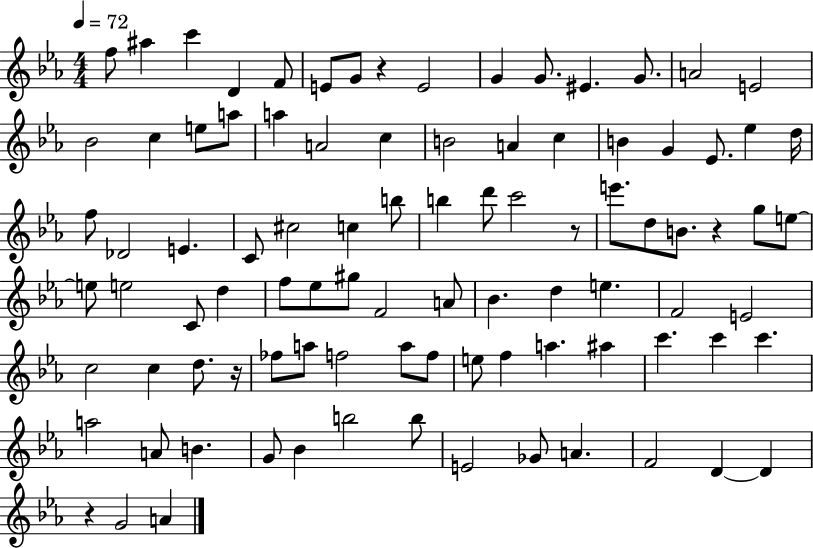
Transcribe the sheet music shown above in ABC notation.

X:1
T:
M:4/4
L:1/8
Q:1/4=72
K:Eb
f ^a2 c'2 D2 F | =E G z2 =E4 | G2 G3/2 ^E3 G3/2 | =A4 =E4 |
B4 c2 =e =a | =a2 =A4 c2 | =B4 =A2 c2 | =B2 G2 E3/2 e2 d/2 |
f _D4 =E3 | C ^c4 =c2 =b | =b2 d' c'4 z | =e'3/2 d =B3/2 z2 g =e- |
=e =e4 C d2 | f e ^g F4 =A | B3 d2 =e3 | F4 =E4 |
c4 c2 d3/2 z/2 | _f =a =f4 =a =f | =e f2 =a3 ^a2 | c'3 c'2 c'3 |
=a4 =A =B3 | G B2 =b4 =b | =E4 _G =A3 | F4 D2- D2 |
z2 G4 =A2 |]